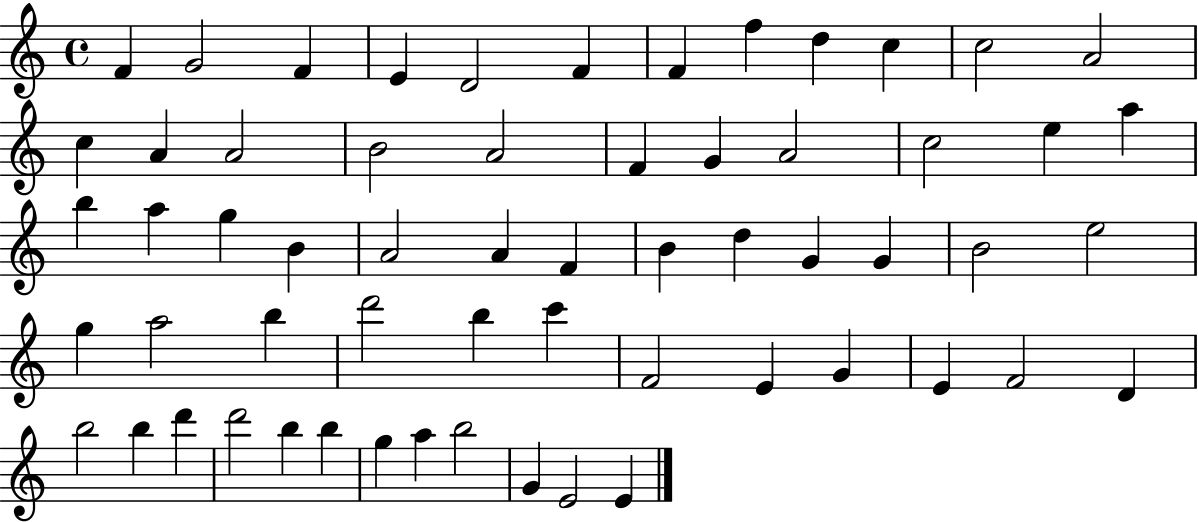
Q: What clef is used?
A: treble